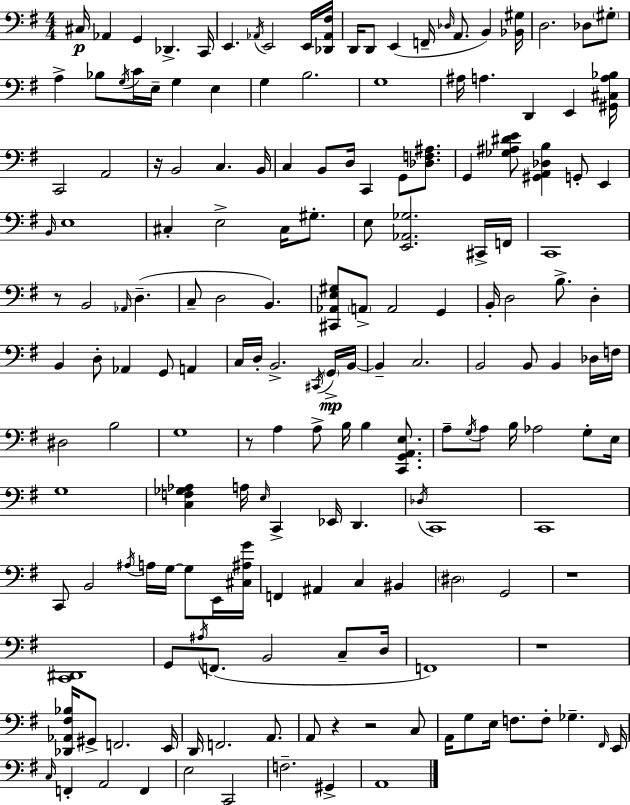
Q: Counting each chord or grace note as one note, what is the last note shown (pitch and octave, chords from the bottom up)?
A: A2